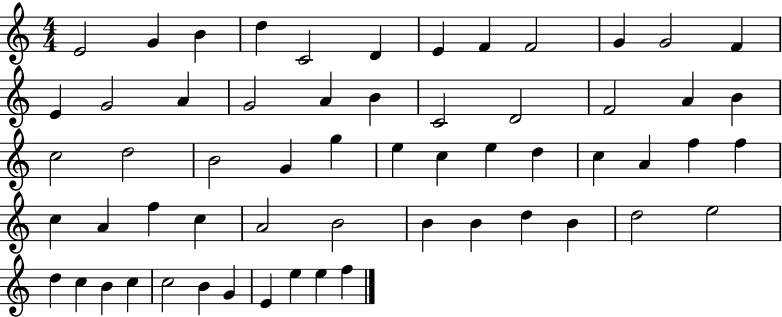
{
  \clef treble
  \numericTimeSignature
  \time 4/4
  \key c \major
  e'2 g'4 b'4 | d''4 c'2 d'4 | e'4 f'4 f'2 | g'4 g'2 f'4 | \break e'4 g'2 a'4 | g'2 a'4 b'4 | c'2 d'2 | f'2 a'4 b'4 | \break c''2 d''2 | b'2 g'4 g''4 | e''4 c''4 e''4 d''4 | c''4 a'4 f''4 f''4 | \break c''4 a'4 f''4 c''4 | a'2 b'2 | b'4 b'4 d''4 b'4 | d''2 e''2 | \break d''4 c''4 b'4 c''4 | c''2 b'4 g'4 | e'4 e''4 e''4 f''4 | \bar "|."
}